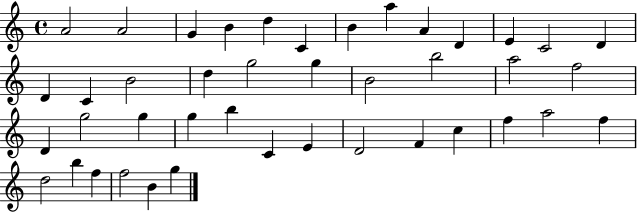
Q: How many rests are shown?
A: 0